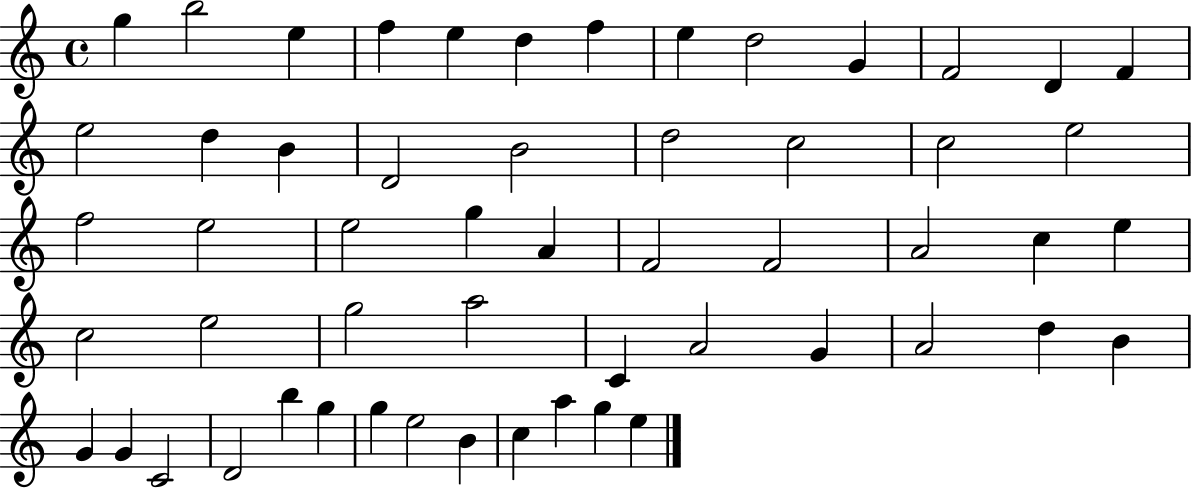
G5/q B5/h E5/q F5/q E5/q D5/q F5/q E5/q D5/h G4/q F4/h D4/q F4/q E5/h D5/q B4/q D4/h B4/h D5/h C5/h C5/h E5/h F5/h E5/h E5/h G5/q A4/q F4/h F4/h A4/h C5/q E5/q C5/h E5/h G5/h A5/h C4/q A4/h G4/q A4/h D5/q B4/q G4/q G4/q C4/h D4/h B5/q G5/q G5/q E5/h B4/q C5/q A5/q G5/q E5/q